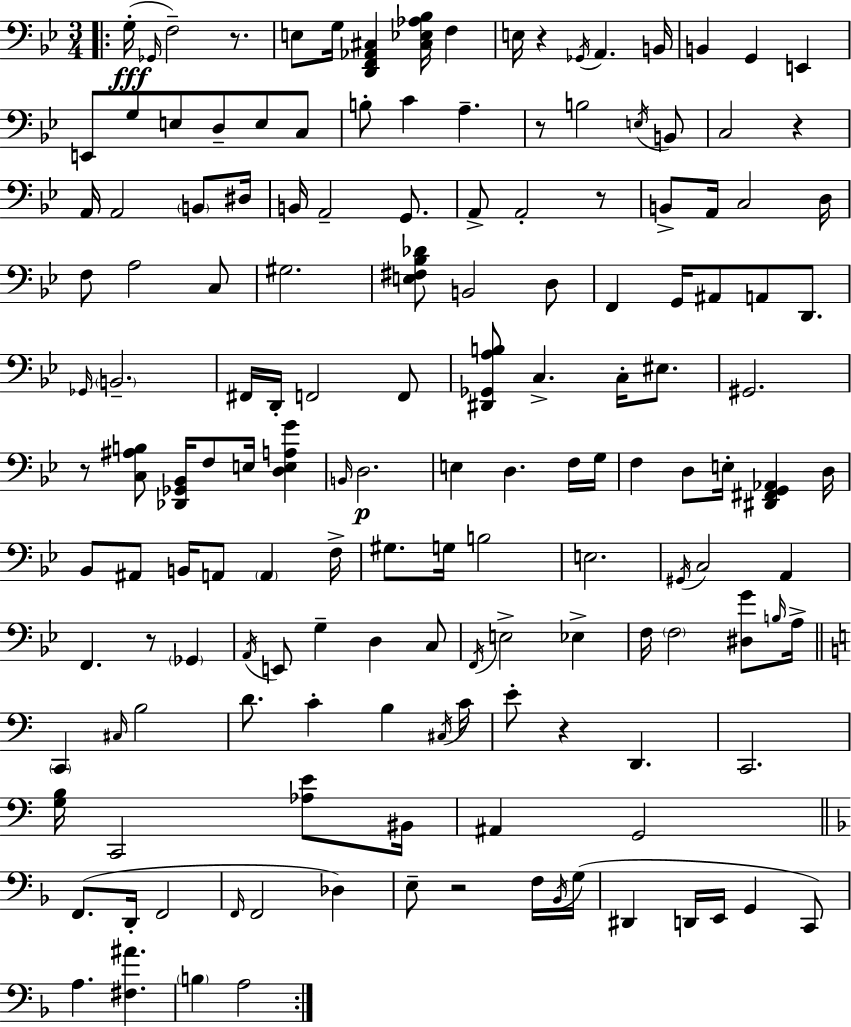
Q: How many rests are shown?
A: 9